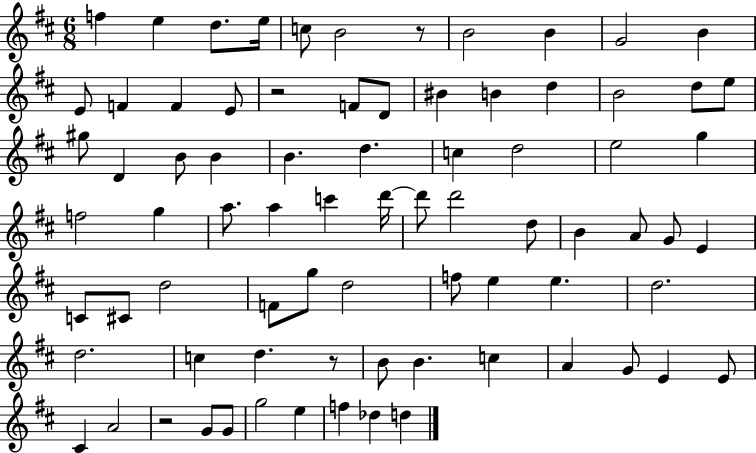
{
  \clef treble
  \numericTimeSignature
  \time 6/8
  \key d \major
  f''4 e''4 d''8. e''16 | c''8 b'2 r8 | b'2 b'4 | g'2 b'4 | \break e'8 f'4 f'4 e'8 | r2 f'8 d'8 | bis'4 b'4 d''4 | b'2 d''8 e''8 | \break gis''8 d'4 b'8 b'4 | b'4. d''4. | c''4 d''2 | e''2 g''4 | \break f''2 g''4 | a''8. a''4 c'''4 d'''16~ | d'''8 d'''2 d''8 | b'4 a'8 g'8 e'4 | \break c'8 cis'8 d''2 | f'8 g''8 d''2 | f''8 e''4 e''4. | d''2. | \break d''2. | c''4 d''4. r8 | b'8 b'4. c''4 | a'4 g'8 e'4 e'8 | \break cis'4 a'2 | r2 g'8 g'8 | g''2 e''4 | f''4 des''4 d''4 | \break \bar "|."
}